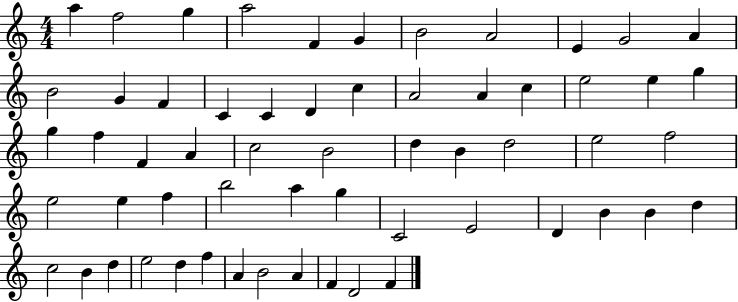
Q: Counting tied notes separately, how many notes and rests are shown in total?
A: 59